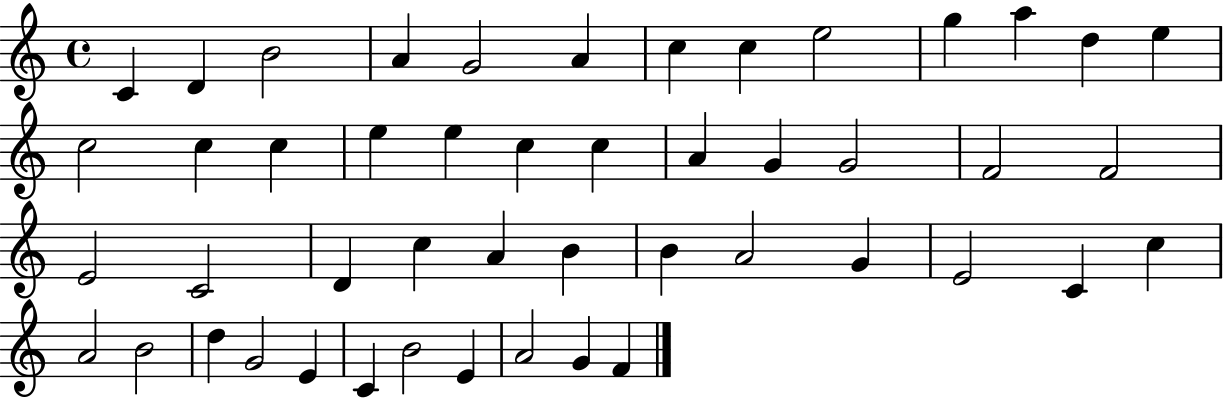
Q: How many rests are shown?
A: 0